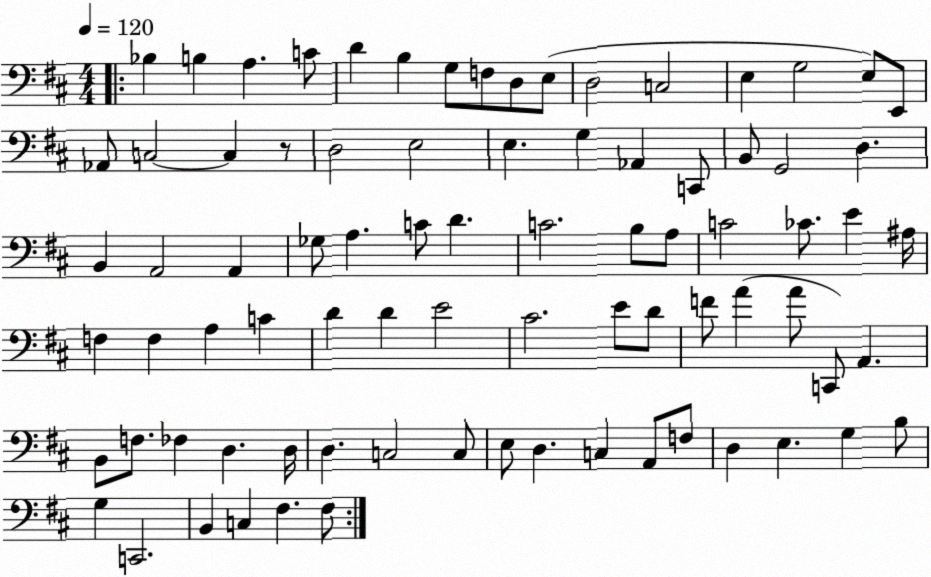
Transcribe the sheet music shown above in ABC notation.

X:1
T:
M:4/4
L:1/8
Q:1/4=120
K:D clef=bass
|: _B,2 =B,2 A,3 =C | D2 B,2 G, =F, D, (E, | D,4 =C,4 | E,2 G,4 E,) E,, |
_A,, =C,4- =C,2 z | D,4 E,4 | E,3 G,2 _A,,2 =C,, | B,, G,,4 D,3 |
B,,2 A,,4 A,,2 | _G, A,3 =C D3 | =C6 B, A, | =C4 _C3/2 E2 ^A,/2 |
=F,2 =F,2 A,2 =C2 | D2 D2 E4 | C6 E D | =F (A2 A =C,,) A,,3 |
B,, =F,3/2 _F,2 D,3 D,/2 | D,3 =C,4 =C, | E, D,3 =C,2 A,, =F, | D,2 E,3 G,2 B, |
G,2 =C,,6 | B,,2 =C,2 F,3 F, :|